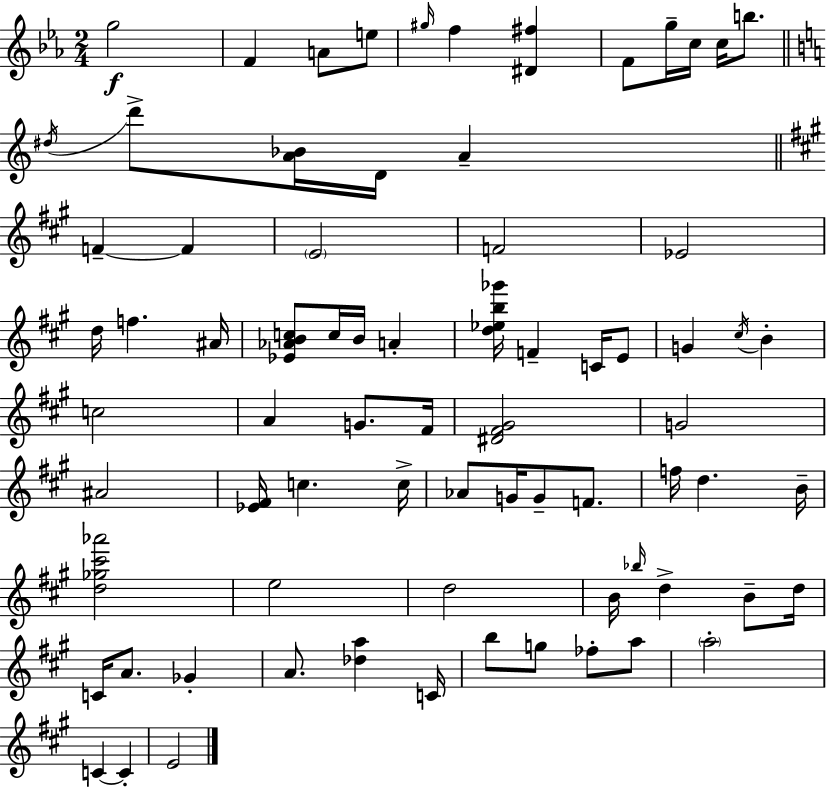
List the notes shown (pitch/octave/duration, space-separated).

G5/h F4/q A4/e E5/e {G#5/s} F5/q [D#4,F#5]/q F4/e G5/s C5/s C5/s B5/e. {D#5/s} D6/e [A4,Bb4]/s D4/s A4/q F4/q F4/q E4/h F4/h Eb4/h D5/s F5/q. A#4/s [Eb4,Ab4,B4,C5]/e C5/s B4/s A4/q [D5,Eb5,B5,Gb6]/s F4/q C4/s E4/e G4/q {C#5/s} B4/q C5/h A4/q G4/e. F#4/s [D#4,F#4,G#4]/h G4/h A#4/h [Eb4,F#4]/s C5/q. C5/s Ab4/e G4/s G4/e F4/e. F5/s D5/q. B4/s [D5,Gb5,C#6,Ab6]/h E5/h D5/h B4/s {Bb5/s} D5/q B4/e D5/s C4/s A4/e. Gb4/q A4/e. [Db5,A5]/q C4/s B5/e G5/e Fb5/e A5/e A5/h C4/q C4/q E4/h